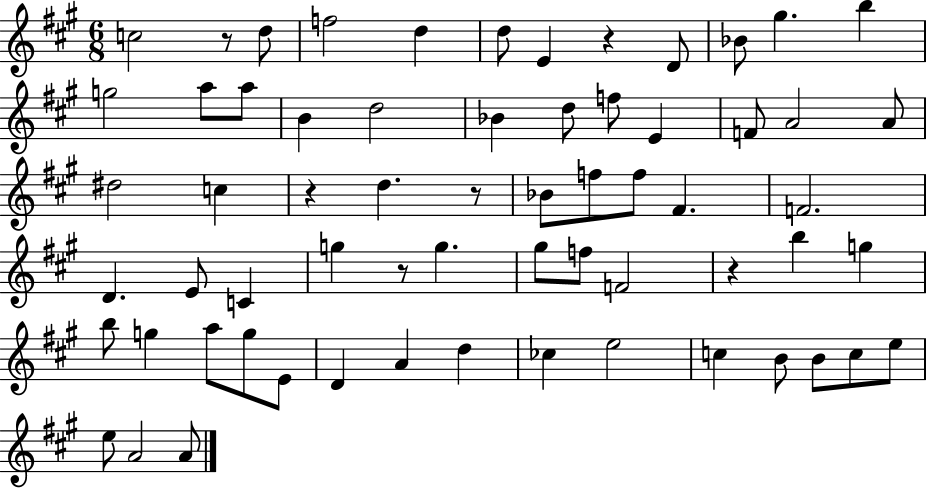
{
  \clef treble
  \numericTimeSignature
  \time 6/8
  \key a \major
  c''2 r8 d''8 | f''2 d''4 | d''8 e'4 r4 d'8 | bes'8 gis''4. b''4 | \break g''2 a''8 a''8 | b'4 d''2 | bes'4 d''8 f''8 e'4 | f'8 a'2 a'8 | \break dis''2 c''4 | r4 d''4. r8 | bes'8 f''8 f''8 fis'4. | f'2. | \break d'4. e'8 c'4 | g''4 r8 g''4. | gis''8 f''8 f'2 | r4 b''4 g''4 | \break b''8 g''4 a''8 g''8 e'8 | d'4 a'4 d''4 | ces''4 e''2 | c''4 b'8 b'8 c''8 e''8 | \break e''8 a'2 a'8 | \bar "|."
}